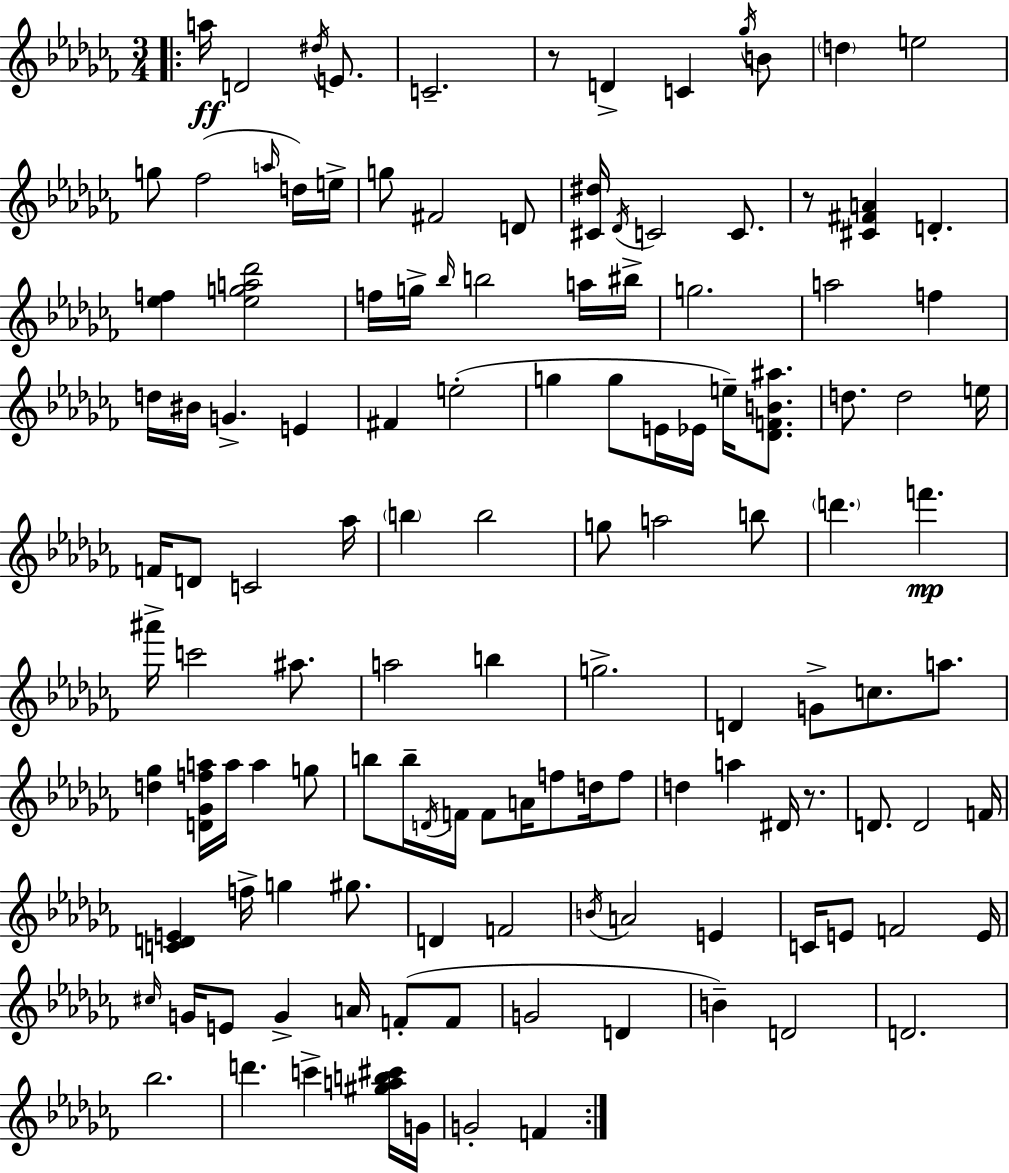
A5/s D4/h {D#5/s} E4/e. C4/h. R/e D4/q C4/q {Gb5/s} B4/e D5/q E5/h G5/e Fb5/h {A5/s} D5/s E5/s G5/e F#4/h D4/e [C#4,D#5]/s {Db4/s} C4/h C4/e. R/e [C#4,F#4,A4]/q D4/q. [Eb5,F5]/q [Eb5,G5,A5,Db6]/h F5/s G5/s {Bb5/s} B5/h A5/s B#5/s G5/h. A5/h F5/q D5/s B#4/s G4/q. E4/q F#4/q E5/h G5/q G5/e E4/s Eb4/s E5/s [Db4,F4,B4,A#5]/e. D5/e. D5/h E5/s F4/s D4/e C4/h Ab5/s B5/q B5/h G5/e A5/h B5/e D6/q. F6/q. A#6/s C6/h A#5/e. A5/h B5/q G5/h. D4/q G4/e C5/e. A5/e. [D5,Gb5]/q [D4,Gb4,F5,A5]/s A5/s A5/q G5/e B5/e B5/s {D4/s} F4/s F4/e A4/s F5/e D5/s F5/e D5/q A5/q D#4/s R/e. D4/e. D4/h F4/s [C4,D4,E4]/q F5/s G5/q G#5/e. D4/q F4/h {B4/s} A4/h E4/q C4/s E4/e F4/h E4/s {C#5/s} G4/s E4/e G4/q A4/s F4/e F4/e G4/h D4/q B4/q D4/h D4/h. Bb5/h. D6/q. C6/q [G#5,A5,B5,C#6]/s G4/s G4/h F4/q